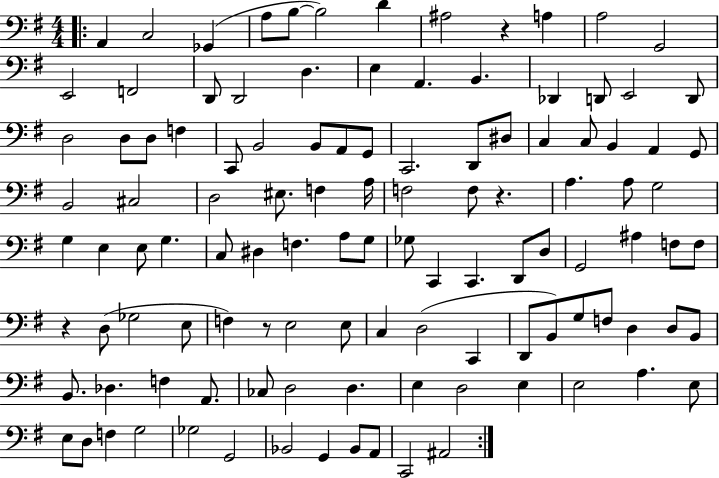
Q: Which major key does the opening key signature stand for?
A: G major